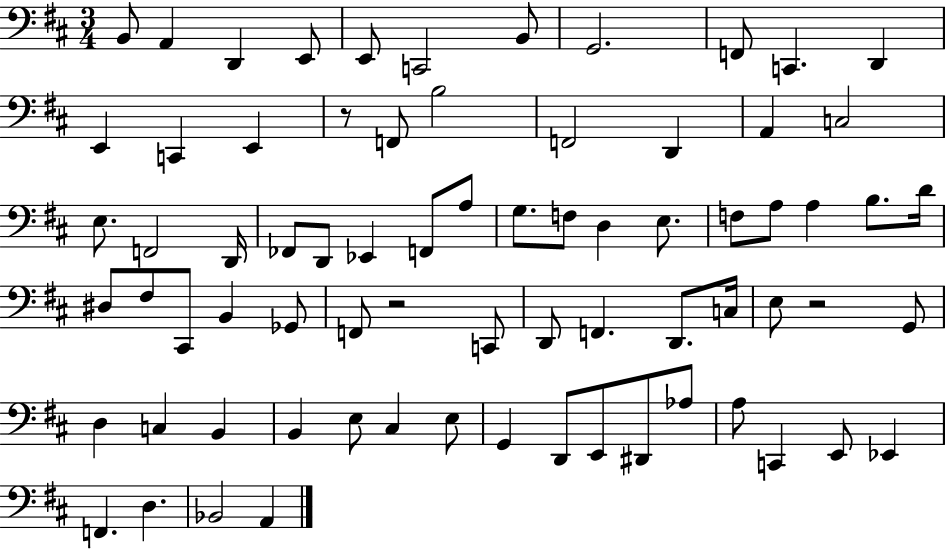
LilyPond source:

{
  \clef bass
  \numericTimeSignature
  \time 3/4
  \key d \major
  b,8 a,4 d,4 e,8 | e,8 c,2 b,8 | g,2. | f,8 c,4. d,4 | \break e,4 c,4 e,4 | r8 f,8 b2 | f,2 d,4 | a,4 c2 | \break e8. f,2 d,16 | fes,8 d,8 ees,4 f,8 a8 | g8. f8 d4 e8. | f8 a8 a4 b8. d'16 | \break dis8 fis8 cis,8 b,4 ges,8 | f,8 r2 c,8 | d,8 f,4. d,8. c16 | e8 r2 g,8 | \break d4 c4 b,4 | b,4 e8 cis4 e8 | g,4 d,8 e,8 dis,8 aes8 | a8 c,4 e,8 ees,4 | \break f,4. d4. | bes,2 a,4 | \bar "|."
}